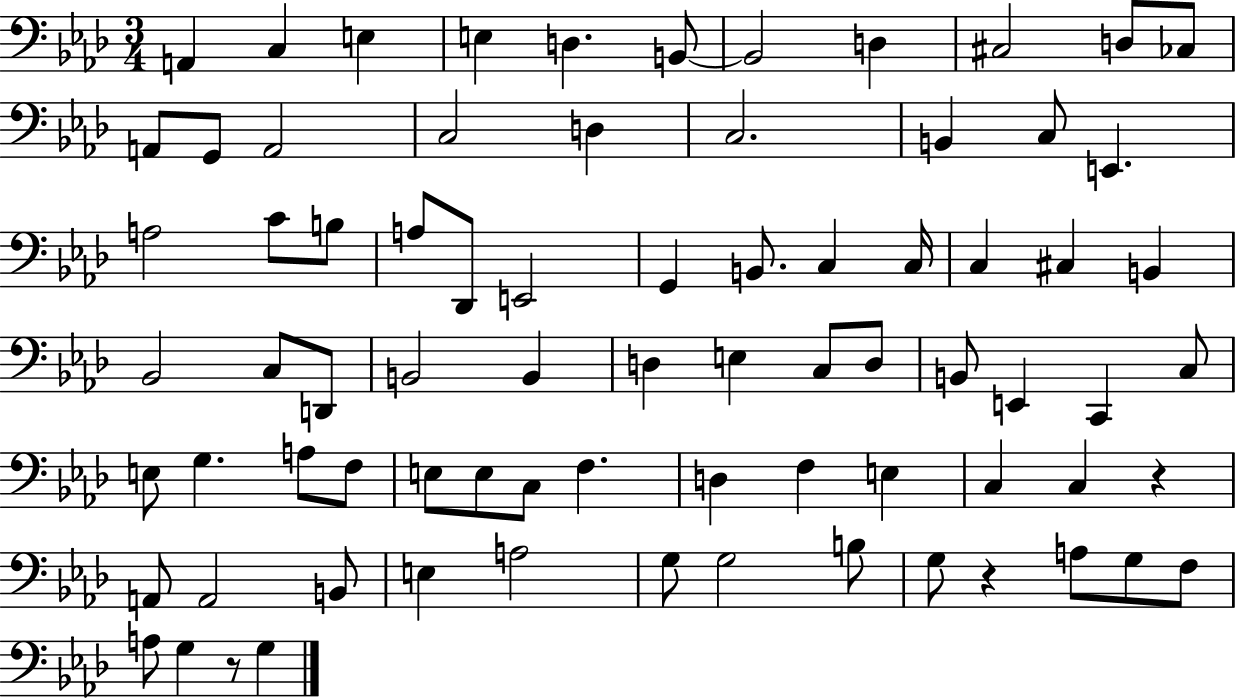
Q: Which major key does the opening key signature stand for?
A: Ab major